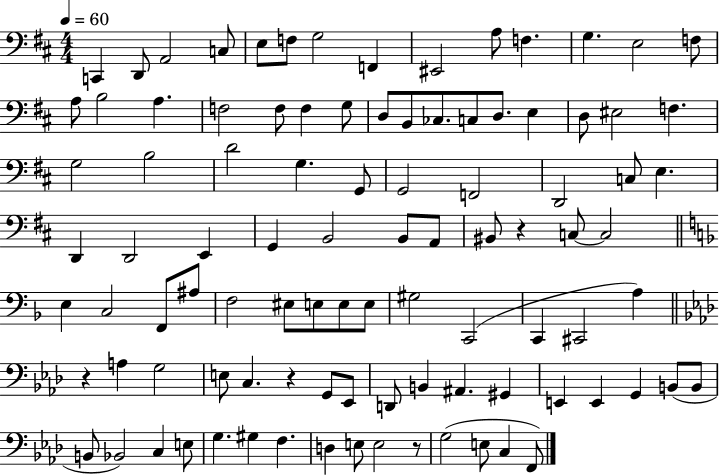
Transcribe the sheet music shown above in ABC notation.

X:1
T:
M:4/4
L:1/8
Q:1/4=60
K:D clef=bass
=C,,2 D,, A,,4 =C, | E, =F, G,4 =F,,2 | ^E,,4 A, =F,3 | G,3 E,4 =F, |
A, B,4 A,3 | =F,4 =F, =F,2 G, | D, B,, _C,3/2 =C, D,3/2 E,2 | D, ^E,4 =F,3 |
G,4 B,4 | D4 G,3 G,, | G,,4 =F,,4 | D,,4 =C, E,3 |
D,,2 D,,4 E,,2 | G,,2 B,,4 B,, A,, | ^B,, z2 =C,- =C,4 ||
K:F clef=bass
E,2 C,4 F,, ^A, | F,4 ^E, =E, =E, =E, | ^G,4 (C,,4 | C,,2 ^C,,4 A,2) ||
K:Ab clef=bass
z2 =A,2 G,4 | =E, C,3 z2 G,, _E,, | =D,, =B,,2 ^A,,3 ^G,,2 | =E,,2 =E,,2 G,,2 (=B,, =B,, |
=B,, _B,,4) C,2 =E, | G,3 ^G,2 F,3 | =D,2 =E, =E,4 z | (G,4 =E, C,2 F,,) |]